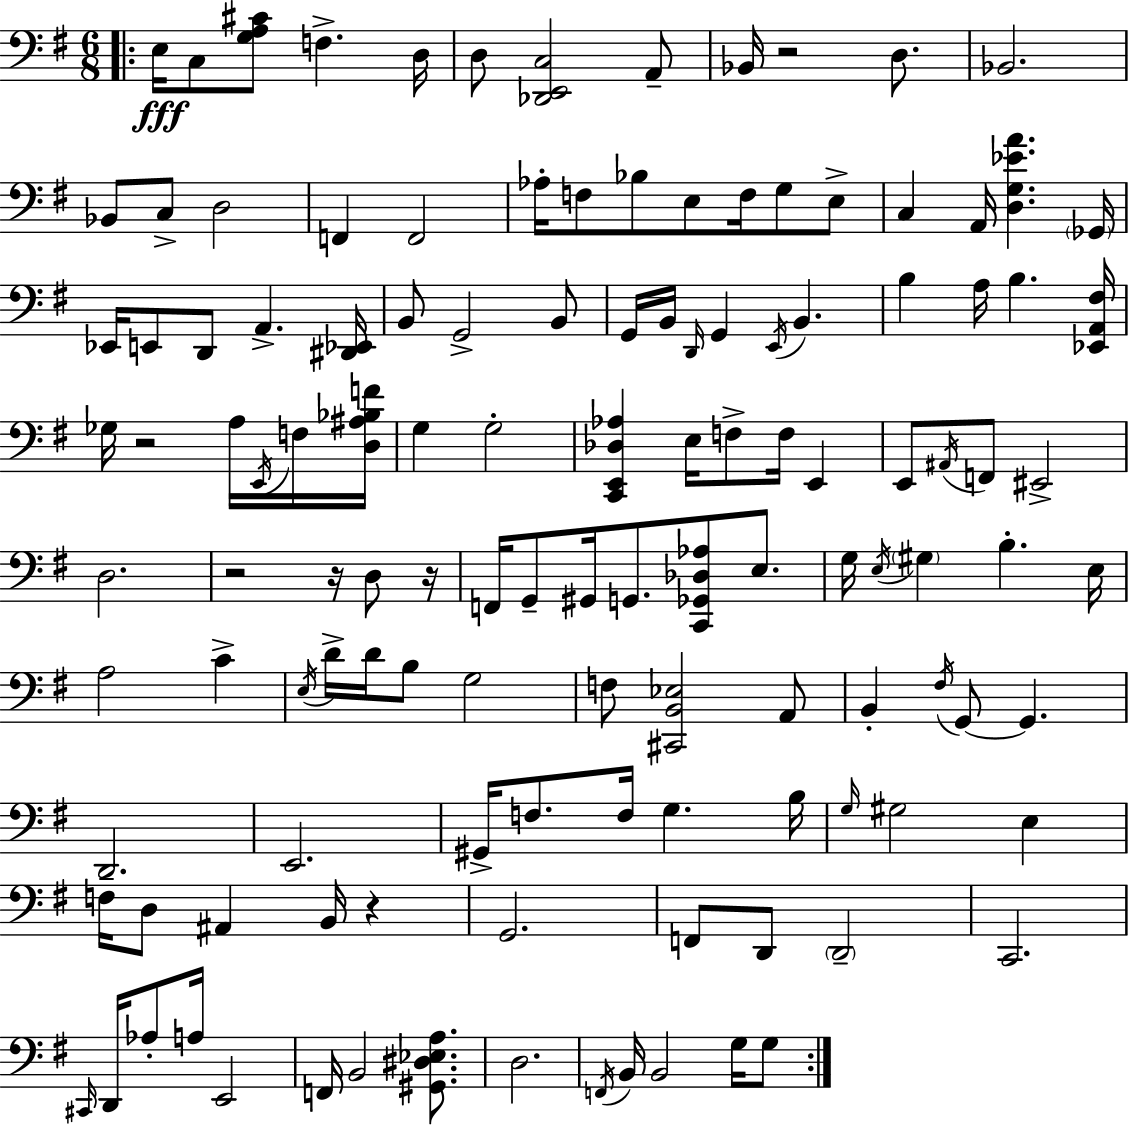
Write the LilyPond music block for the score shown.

{
  \clef bass
  \numericTimeSignature
  \time 6/8
  \key e \minor
  \repeat volta 2 { \bar ".|:" e16\fff c8 <g a cis'>8 f4.-> d16 | d8 <des, e, c>2 a,8-- | bes,16 r2 d8. | bes,2. | \break bes,8 c8-> d2 | f,4 f,2 | aes16-. f8 bes8 e8 f16 g8 e8-> | c4 a,16 <d g ees' a'>4. \parenthesize ges,16 | \break ees,16 e,8 d,8 a,4.-> <dis, ees,>16 | b,8 g,2-> b,8 | g,16 b,16 \grace { d,16 } g,4 \acciaccatura { e,16 } b,4. | b4 a16 b4. <ees, a, fis>16 | \break ges16 r2 a16 \acciaccatura { e,16 } f16 <d ais bes f'>16 | g4 g2-. | <c, e, des aes>4 e16 f8-> f16 e,4 | e,8 \acciaccatura { ais,16 } f,8 eis,2-> | \break d2. | r2 r16 d8 r16 | f,16 g,8-- gis,16 g,8. <c, ges, des aes>8 e8. | g16 \acciaccatura { e16 } \parenthesize gis4 b4.-. e16 | \break a2 c'4-> | \acciaccatura { e16 } d'16-> d'16 b8 g2 | f8 <cis, b, ees>2 a,8 | b,4-. \acciaccatura { fis16 } g,8~ g,4. | \break d,2. | e,2. | gis,16-> f8. f16 g4. b16 | \grace { g16 } gis2 e4 | \break f16-- d8 ais,4 b,16 r4 | g,2. | f,8 d,8 \parenthesize d,2-- | c,2. | \break \grace { cis,16 } d,16 aes8-. a16 e,2 | f,16 b,2 <gis, dis ees a>8. | d2. | \acciaccatura { f,16 } b,16 b,2 g16 g8 | \break }
}